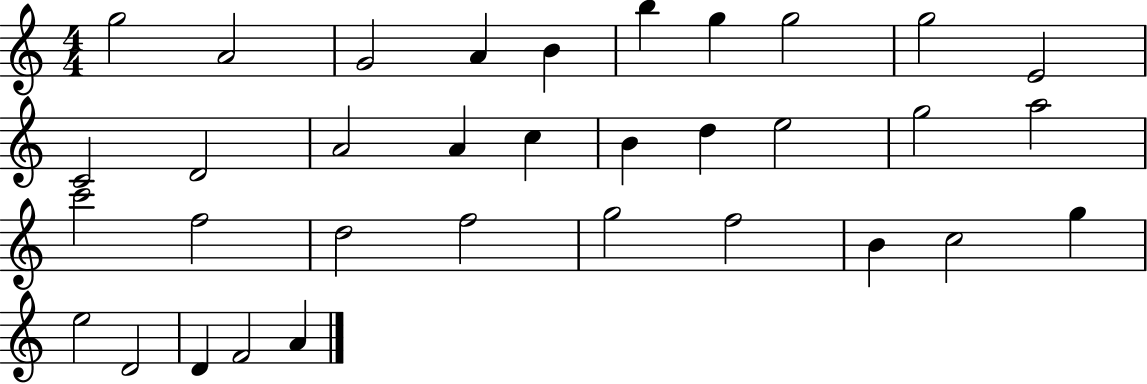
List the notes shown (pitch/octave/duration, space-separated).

G5/h A4/h G4/h A4/q B4/q B5/q G5/q G5/h G5/h E4/h C4/h D4/h A4/h A4/q C5/q B4/q D5/q E5/h G5/h A5/h C6/h F5/h D5/h F5/h G5/h F5/h B4/q C5/h G5/q E5/h D4/h D4/q F4/h A4/q